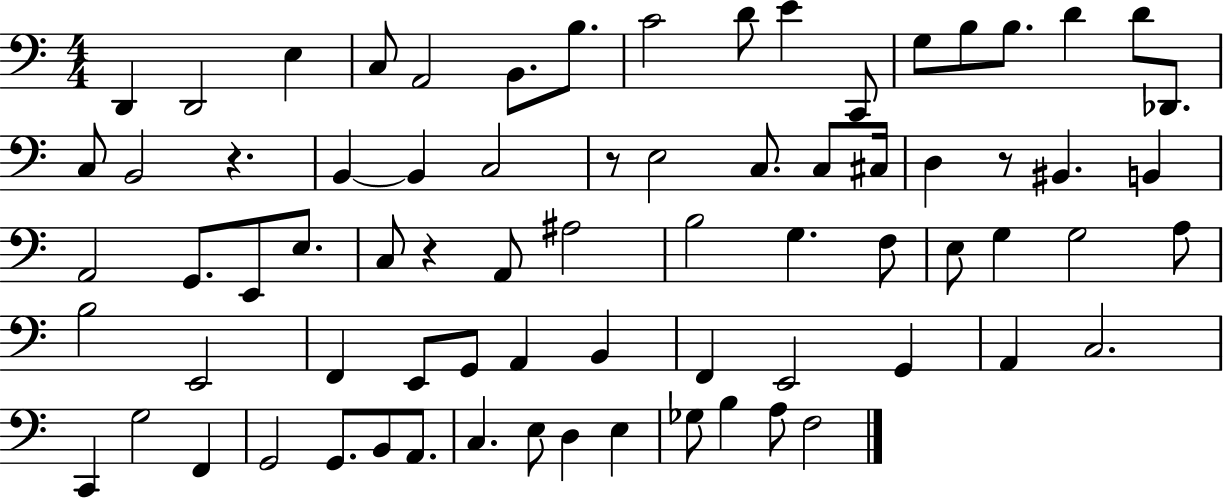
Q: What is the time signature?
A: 4/4